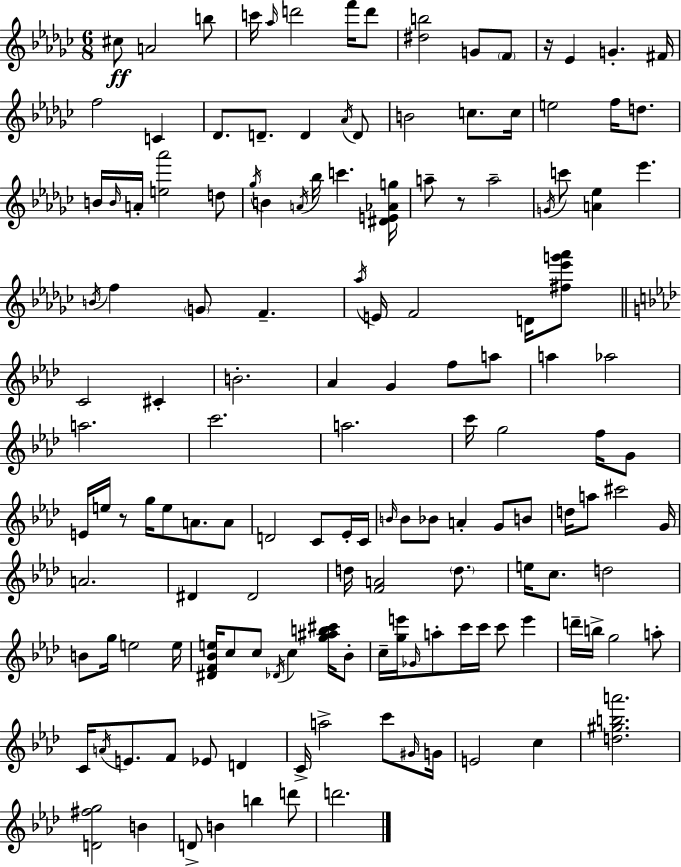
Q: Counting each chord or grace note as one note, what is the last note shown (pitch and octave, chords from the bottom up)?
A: D6